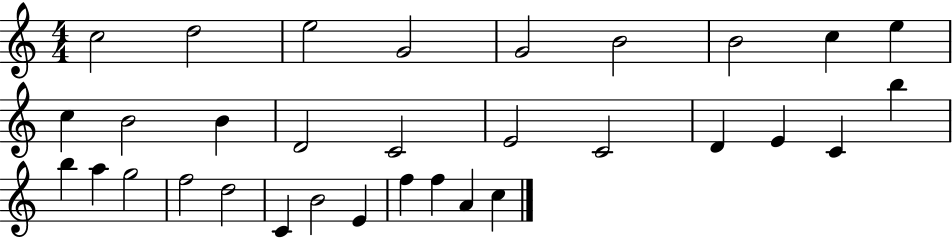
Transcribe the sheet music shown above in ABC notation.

X:1
T:
M:4/4
L:1/8
K:C
c4 d4 | e4 G4 | G4 B4 | B4 c2 e2 |
c2 B4 B2 | D4 C4 | E4 C4 | D2 E2 C2 b2 |
b2 a2 g4 | f4 d4 | C2 B4 E2 | f2 f2 A2 c2 |]